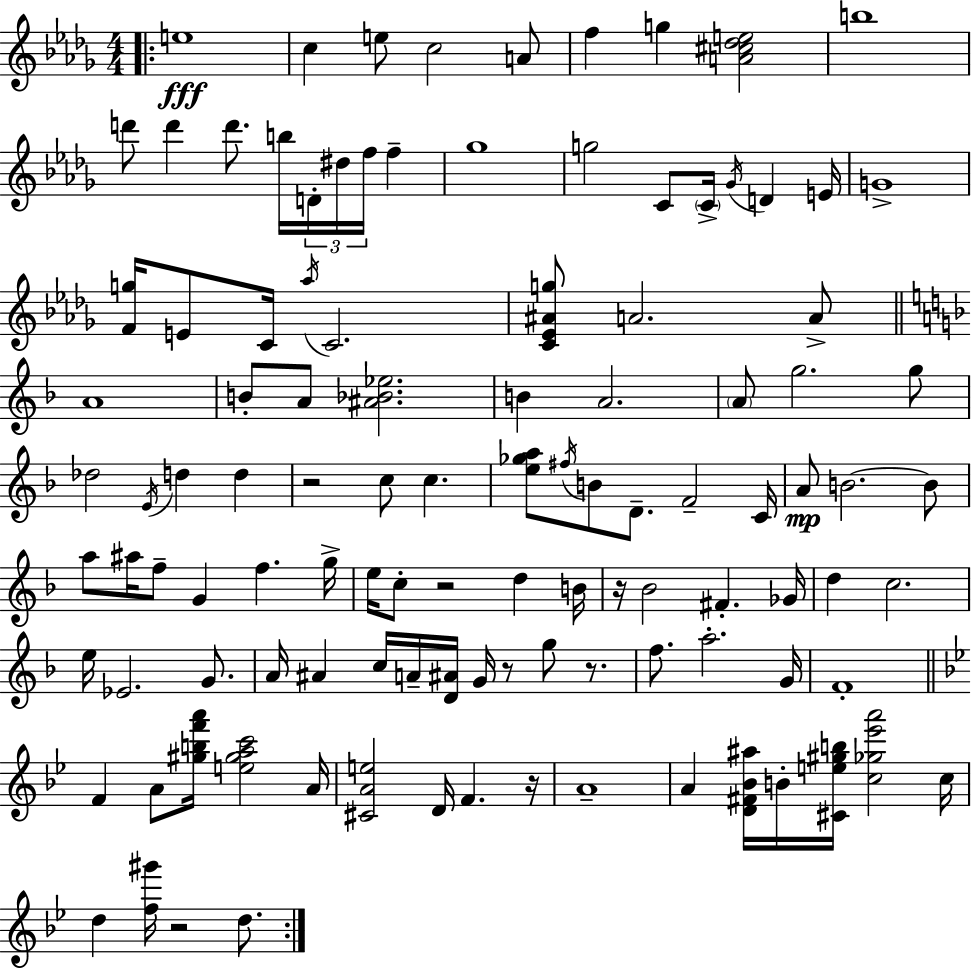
{
  \clef treble
  \numericTimeSignature
  \time 4/4
  \key bes \minor
  \repeat volta 2 { \bar ".|:" e''1\fff | c''4 e''8 c''2 a'8 | f''4 g''4 <a' cis'' des'' e''>2 | b''1 | \break d'''8 d'''4 d'''8. b''16 \tuplet 3/2 { d'16-. dis''16 f''16 } f''4-- | ges''1 | g''2 c'8 \parenthesize c'16-> \acciaccatura { ges'16 } d'4 e'16 | g'1-> | \break <f' g''>16 e'8 c'16 \acciaccatura { aes''16 } c'2. | <c' ees' ais' g''>8 a'2. a'8-> | \bar "||" \break \key d \minor a'1 | b'8-. a'8 <ais' bes' ees''>2. | b'4 a'2. | \parenthesize a'8 g''2. g''8 | \break des''2 \acciaccatura { e'16 } d''4 d''4 | r2 c''8 c''4. | <e'' ges'' a''>8 \acciaccatura { fis''16 } b'8 d'8.-- f'2-- c'16 | a'8\mp b'2.~ b'8 | \break a''8 ais''16 f''8-- g'4 f''4. g''16-> | e''16 c''8-. r2 d''4 b'16 | r16 bes'2 fis'4.-. ges'16 | d''4 c''2. | \break e''16 ees'2. g'8. | a'16 ais'4 c''16 a'16-- <d' ais'>16 g'16 r8 g''8 r8. | f''8. a''2.-. g'16 | f'1-. | \break \bar "||" \break \key g \minor f'4 a'8 <gis'' b'' f''' a'''>16 <e'' gis'' a'' c'''>2 a'16 | <cis' a' e''>2 d'16 f'4. r16 | a'1-- | a'4 <d' fis' bes' ais''>16 b'16-. <cis' e'' gis'' b''>16 <c'' ges'' ees''' a'''>2 c''16 | \break d''4 <f'' gis'''>16 r2 d''8. | }
}